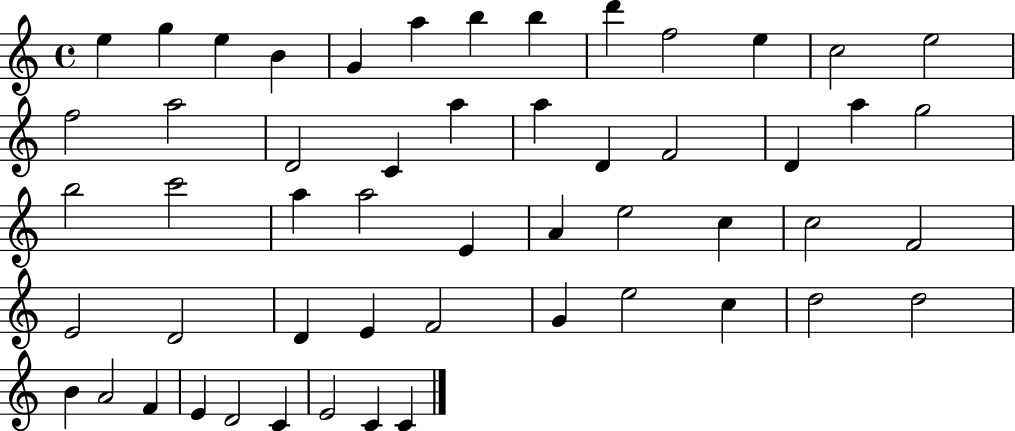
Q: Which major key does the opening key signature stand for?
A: C major